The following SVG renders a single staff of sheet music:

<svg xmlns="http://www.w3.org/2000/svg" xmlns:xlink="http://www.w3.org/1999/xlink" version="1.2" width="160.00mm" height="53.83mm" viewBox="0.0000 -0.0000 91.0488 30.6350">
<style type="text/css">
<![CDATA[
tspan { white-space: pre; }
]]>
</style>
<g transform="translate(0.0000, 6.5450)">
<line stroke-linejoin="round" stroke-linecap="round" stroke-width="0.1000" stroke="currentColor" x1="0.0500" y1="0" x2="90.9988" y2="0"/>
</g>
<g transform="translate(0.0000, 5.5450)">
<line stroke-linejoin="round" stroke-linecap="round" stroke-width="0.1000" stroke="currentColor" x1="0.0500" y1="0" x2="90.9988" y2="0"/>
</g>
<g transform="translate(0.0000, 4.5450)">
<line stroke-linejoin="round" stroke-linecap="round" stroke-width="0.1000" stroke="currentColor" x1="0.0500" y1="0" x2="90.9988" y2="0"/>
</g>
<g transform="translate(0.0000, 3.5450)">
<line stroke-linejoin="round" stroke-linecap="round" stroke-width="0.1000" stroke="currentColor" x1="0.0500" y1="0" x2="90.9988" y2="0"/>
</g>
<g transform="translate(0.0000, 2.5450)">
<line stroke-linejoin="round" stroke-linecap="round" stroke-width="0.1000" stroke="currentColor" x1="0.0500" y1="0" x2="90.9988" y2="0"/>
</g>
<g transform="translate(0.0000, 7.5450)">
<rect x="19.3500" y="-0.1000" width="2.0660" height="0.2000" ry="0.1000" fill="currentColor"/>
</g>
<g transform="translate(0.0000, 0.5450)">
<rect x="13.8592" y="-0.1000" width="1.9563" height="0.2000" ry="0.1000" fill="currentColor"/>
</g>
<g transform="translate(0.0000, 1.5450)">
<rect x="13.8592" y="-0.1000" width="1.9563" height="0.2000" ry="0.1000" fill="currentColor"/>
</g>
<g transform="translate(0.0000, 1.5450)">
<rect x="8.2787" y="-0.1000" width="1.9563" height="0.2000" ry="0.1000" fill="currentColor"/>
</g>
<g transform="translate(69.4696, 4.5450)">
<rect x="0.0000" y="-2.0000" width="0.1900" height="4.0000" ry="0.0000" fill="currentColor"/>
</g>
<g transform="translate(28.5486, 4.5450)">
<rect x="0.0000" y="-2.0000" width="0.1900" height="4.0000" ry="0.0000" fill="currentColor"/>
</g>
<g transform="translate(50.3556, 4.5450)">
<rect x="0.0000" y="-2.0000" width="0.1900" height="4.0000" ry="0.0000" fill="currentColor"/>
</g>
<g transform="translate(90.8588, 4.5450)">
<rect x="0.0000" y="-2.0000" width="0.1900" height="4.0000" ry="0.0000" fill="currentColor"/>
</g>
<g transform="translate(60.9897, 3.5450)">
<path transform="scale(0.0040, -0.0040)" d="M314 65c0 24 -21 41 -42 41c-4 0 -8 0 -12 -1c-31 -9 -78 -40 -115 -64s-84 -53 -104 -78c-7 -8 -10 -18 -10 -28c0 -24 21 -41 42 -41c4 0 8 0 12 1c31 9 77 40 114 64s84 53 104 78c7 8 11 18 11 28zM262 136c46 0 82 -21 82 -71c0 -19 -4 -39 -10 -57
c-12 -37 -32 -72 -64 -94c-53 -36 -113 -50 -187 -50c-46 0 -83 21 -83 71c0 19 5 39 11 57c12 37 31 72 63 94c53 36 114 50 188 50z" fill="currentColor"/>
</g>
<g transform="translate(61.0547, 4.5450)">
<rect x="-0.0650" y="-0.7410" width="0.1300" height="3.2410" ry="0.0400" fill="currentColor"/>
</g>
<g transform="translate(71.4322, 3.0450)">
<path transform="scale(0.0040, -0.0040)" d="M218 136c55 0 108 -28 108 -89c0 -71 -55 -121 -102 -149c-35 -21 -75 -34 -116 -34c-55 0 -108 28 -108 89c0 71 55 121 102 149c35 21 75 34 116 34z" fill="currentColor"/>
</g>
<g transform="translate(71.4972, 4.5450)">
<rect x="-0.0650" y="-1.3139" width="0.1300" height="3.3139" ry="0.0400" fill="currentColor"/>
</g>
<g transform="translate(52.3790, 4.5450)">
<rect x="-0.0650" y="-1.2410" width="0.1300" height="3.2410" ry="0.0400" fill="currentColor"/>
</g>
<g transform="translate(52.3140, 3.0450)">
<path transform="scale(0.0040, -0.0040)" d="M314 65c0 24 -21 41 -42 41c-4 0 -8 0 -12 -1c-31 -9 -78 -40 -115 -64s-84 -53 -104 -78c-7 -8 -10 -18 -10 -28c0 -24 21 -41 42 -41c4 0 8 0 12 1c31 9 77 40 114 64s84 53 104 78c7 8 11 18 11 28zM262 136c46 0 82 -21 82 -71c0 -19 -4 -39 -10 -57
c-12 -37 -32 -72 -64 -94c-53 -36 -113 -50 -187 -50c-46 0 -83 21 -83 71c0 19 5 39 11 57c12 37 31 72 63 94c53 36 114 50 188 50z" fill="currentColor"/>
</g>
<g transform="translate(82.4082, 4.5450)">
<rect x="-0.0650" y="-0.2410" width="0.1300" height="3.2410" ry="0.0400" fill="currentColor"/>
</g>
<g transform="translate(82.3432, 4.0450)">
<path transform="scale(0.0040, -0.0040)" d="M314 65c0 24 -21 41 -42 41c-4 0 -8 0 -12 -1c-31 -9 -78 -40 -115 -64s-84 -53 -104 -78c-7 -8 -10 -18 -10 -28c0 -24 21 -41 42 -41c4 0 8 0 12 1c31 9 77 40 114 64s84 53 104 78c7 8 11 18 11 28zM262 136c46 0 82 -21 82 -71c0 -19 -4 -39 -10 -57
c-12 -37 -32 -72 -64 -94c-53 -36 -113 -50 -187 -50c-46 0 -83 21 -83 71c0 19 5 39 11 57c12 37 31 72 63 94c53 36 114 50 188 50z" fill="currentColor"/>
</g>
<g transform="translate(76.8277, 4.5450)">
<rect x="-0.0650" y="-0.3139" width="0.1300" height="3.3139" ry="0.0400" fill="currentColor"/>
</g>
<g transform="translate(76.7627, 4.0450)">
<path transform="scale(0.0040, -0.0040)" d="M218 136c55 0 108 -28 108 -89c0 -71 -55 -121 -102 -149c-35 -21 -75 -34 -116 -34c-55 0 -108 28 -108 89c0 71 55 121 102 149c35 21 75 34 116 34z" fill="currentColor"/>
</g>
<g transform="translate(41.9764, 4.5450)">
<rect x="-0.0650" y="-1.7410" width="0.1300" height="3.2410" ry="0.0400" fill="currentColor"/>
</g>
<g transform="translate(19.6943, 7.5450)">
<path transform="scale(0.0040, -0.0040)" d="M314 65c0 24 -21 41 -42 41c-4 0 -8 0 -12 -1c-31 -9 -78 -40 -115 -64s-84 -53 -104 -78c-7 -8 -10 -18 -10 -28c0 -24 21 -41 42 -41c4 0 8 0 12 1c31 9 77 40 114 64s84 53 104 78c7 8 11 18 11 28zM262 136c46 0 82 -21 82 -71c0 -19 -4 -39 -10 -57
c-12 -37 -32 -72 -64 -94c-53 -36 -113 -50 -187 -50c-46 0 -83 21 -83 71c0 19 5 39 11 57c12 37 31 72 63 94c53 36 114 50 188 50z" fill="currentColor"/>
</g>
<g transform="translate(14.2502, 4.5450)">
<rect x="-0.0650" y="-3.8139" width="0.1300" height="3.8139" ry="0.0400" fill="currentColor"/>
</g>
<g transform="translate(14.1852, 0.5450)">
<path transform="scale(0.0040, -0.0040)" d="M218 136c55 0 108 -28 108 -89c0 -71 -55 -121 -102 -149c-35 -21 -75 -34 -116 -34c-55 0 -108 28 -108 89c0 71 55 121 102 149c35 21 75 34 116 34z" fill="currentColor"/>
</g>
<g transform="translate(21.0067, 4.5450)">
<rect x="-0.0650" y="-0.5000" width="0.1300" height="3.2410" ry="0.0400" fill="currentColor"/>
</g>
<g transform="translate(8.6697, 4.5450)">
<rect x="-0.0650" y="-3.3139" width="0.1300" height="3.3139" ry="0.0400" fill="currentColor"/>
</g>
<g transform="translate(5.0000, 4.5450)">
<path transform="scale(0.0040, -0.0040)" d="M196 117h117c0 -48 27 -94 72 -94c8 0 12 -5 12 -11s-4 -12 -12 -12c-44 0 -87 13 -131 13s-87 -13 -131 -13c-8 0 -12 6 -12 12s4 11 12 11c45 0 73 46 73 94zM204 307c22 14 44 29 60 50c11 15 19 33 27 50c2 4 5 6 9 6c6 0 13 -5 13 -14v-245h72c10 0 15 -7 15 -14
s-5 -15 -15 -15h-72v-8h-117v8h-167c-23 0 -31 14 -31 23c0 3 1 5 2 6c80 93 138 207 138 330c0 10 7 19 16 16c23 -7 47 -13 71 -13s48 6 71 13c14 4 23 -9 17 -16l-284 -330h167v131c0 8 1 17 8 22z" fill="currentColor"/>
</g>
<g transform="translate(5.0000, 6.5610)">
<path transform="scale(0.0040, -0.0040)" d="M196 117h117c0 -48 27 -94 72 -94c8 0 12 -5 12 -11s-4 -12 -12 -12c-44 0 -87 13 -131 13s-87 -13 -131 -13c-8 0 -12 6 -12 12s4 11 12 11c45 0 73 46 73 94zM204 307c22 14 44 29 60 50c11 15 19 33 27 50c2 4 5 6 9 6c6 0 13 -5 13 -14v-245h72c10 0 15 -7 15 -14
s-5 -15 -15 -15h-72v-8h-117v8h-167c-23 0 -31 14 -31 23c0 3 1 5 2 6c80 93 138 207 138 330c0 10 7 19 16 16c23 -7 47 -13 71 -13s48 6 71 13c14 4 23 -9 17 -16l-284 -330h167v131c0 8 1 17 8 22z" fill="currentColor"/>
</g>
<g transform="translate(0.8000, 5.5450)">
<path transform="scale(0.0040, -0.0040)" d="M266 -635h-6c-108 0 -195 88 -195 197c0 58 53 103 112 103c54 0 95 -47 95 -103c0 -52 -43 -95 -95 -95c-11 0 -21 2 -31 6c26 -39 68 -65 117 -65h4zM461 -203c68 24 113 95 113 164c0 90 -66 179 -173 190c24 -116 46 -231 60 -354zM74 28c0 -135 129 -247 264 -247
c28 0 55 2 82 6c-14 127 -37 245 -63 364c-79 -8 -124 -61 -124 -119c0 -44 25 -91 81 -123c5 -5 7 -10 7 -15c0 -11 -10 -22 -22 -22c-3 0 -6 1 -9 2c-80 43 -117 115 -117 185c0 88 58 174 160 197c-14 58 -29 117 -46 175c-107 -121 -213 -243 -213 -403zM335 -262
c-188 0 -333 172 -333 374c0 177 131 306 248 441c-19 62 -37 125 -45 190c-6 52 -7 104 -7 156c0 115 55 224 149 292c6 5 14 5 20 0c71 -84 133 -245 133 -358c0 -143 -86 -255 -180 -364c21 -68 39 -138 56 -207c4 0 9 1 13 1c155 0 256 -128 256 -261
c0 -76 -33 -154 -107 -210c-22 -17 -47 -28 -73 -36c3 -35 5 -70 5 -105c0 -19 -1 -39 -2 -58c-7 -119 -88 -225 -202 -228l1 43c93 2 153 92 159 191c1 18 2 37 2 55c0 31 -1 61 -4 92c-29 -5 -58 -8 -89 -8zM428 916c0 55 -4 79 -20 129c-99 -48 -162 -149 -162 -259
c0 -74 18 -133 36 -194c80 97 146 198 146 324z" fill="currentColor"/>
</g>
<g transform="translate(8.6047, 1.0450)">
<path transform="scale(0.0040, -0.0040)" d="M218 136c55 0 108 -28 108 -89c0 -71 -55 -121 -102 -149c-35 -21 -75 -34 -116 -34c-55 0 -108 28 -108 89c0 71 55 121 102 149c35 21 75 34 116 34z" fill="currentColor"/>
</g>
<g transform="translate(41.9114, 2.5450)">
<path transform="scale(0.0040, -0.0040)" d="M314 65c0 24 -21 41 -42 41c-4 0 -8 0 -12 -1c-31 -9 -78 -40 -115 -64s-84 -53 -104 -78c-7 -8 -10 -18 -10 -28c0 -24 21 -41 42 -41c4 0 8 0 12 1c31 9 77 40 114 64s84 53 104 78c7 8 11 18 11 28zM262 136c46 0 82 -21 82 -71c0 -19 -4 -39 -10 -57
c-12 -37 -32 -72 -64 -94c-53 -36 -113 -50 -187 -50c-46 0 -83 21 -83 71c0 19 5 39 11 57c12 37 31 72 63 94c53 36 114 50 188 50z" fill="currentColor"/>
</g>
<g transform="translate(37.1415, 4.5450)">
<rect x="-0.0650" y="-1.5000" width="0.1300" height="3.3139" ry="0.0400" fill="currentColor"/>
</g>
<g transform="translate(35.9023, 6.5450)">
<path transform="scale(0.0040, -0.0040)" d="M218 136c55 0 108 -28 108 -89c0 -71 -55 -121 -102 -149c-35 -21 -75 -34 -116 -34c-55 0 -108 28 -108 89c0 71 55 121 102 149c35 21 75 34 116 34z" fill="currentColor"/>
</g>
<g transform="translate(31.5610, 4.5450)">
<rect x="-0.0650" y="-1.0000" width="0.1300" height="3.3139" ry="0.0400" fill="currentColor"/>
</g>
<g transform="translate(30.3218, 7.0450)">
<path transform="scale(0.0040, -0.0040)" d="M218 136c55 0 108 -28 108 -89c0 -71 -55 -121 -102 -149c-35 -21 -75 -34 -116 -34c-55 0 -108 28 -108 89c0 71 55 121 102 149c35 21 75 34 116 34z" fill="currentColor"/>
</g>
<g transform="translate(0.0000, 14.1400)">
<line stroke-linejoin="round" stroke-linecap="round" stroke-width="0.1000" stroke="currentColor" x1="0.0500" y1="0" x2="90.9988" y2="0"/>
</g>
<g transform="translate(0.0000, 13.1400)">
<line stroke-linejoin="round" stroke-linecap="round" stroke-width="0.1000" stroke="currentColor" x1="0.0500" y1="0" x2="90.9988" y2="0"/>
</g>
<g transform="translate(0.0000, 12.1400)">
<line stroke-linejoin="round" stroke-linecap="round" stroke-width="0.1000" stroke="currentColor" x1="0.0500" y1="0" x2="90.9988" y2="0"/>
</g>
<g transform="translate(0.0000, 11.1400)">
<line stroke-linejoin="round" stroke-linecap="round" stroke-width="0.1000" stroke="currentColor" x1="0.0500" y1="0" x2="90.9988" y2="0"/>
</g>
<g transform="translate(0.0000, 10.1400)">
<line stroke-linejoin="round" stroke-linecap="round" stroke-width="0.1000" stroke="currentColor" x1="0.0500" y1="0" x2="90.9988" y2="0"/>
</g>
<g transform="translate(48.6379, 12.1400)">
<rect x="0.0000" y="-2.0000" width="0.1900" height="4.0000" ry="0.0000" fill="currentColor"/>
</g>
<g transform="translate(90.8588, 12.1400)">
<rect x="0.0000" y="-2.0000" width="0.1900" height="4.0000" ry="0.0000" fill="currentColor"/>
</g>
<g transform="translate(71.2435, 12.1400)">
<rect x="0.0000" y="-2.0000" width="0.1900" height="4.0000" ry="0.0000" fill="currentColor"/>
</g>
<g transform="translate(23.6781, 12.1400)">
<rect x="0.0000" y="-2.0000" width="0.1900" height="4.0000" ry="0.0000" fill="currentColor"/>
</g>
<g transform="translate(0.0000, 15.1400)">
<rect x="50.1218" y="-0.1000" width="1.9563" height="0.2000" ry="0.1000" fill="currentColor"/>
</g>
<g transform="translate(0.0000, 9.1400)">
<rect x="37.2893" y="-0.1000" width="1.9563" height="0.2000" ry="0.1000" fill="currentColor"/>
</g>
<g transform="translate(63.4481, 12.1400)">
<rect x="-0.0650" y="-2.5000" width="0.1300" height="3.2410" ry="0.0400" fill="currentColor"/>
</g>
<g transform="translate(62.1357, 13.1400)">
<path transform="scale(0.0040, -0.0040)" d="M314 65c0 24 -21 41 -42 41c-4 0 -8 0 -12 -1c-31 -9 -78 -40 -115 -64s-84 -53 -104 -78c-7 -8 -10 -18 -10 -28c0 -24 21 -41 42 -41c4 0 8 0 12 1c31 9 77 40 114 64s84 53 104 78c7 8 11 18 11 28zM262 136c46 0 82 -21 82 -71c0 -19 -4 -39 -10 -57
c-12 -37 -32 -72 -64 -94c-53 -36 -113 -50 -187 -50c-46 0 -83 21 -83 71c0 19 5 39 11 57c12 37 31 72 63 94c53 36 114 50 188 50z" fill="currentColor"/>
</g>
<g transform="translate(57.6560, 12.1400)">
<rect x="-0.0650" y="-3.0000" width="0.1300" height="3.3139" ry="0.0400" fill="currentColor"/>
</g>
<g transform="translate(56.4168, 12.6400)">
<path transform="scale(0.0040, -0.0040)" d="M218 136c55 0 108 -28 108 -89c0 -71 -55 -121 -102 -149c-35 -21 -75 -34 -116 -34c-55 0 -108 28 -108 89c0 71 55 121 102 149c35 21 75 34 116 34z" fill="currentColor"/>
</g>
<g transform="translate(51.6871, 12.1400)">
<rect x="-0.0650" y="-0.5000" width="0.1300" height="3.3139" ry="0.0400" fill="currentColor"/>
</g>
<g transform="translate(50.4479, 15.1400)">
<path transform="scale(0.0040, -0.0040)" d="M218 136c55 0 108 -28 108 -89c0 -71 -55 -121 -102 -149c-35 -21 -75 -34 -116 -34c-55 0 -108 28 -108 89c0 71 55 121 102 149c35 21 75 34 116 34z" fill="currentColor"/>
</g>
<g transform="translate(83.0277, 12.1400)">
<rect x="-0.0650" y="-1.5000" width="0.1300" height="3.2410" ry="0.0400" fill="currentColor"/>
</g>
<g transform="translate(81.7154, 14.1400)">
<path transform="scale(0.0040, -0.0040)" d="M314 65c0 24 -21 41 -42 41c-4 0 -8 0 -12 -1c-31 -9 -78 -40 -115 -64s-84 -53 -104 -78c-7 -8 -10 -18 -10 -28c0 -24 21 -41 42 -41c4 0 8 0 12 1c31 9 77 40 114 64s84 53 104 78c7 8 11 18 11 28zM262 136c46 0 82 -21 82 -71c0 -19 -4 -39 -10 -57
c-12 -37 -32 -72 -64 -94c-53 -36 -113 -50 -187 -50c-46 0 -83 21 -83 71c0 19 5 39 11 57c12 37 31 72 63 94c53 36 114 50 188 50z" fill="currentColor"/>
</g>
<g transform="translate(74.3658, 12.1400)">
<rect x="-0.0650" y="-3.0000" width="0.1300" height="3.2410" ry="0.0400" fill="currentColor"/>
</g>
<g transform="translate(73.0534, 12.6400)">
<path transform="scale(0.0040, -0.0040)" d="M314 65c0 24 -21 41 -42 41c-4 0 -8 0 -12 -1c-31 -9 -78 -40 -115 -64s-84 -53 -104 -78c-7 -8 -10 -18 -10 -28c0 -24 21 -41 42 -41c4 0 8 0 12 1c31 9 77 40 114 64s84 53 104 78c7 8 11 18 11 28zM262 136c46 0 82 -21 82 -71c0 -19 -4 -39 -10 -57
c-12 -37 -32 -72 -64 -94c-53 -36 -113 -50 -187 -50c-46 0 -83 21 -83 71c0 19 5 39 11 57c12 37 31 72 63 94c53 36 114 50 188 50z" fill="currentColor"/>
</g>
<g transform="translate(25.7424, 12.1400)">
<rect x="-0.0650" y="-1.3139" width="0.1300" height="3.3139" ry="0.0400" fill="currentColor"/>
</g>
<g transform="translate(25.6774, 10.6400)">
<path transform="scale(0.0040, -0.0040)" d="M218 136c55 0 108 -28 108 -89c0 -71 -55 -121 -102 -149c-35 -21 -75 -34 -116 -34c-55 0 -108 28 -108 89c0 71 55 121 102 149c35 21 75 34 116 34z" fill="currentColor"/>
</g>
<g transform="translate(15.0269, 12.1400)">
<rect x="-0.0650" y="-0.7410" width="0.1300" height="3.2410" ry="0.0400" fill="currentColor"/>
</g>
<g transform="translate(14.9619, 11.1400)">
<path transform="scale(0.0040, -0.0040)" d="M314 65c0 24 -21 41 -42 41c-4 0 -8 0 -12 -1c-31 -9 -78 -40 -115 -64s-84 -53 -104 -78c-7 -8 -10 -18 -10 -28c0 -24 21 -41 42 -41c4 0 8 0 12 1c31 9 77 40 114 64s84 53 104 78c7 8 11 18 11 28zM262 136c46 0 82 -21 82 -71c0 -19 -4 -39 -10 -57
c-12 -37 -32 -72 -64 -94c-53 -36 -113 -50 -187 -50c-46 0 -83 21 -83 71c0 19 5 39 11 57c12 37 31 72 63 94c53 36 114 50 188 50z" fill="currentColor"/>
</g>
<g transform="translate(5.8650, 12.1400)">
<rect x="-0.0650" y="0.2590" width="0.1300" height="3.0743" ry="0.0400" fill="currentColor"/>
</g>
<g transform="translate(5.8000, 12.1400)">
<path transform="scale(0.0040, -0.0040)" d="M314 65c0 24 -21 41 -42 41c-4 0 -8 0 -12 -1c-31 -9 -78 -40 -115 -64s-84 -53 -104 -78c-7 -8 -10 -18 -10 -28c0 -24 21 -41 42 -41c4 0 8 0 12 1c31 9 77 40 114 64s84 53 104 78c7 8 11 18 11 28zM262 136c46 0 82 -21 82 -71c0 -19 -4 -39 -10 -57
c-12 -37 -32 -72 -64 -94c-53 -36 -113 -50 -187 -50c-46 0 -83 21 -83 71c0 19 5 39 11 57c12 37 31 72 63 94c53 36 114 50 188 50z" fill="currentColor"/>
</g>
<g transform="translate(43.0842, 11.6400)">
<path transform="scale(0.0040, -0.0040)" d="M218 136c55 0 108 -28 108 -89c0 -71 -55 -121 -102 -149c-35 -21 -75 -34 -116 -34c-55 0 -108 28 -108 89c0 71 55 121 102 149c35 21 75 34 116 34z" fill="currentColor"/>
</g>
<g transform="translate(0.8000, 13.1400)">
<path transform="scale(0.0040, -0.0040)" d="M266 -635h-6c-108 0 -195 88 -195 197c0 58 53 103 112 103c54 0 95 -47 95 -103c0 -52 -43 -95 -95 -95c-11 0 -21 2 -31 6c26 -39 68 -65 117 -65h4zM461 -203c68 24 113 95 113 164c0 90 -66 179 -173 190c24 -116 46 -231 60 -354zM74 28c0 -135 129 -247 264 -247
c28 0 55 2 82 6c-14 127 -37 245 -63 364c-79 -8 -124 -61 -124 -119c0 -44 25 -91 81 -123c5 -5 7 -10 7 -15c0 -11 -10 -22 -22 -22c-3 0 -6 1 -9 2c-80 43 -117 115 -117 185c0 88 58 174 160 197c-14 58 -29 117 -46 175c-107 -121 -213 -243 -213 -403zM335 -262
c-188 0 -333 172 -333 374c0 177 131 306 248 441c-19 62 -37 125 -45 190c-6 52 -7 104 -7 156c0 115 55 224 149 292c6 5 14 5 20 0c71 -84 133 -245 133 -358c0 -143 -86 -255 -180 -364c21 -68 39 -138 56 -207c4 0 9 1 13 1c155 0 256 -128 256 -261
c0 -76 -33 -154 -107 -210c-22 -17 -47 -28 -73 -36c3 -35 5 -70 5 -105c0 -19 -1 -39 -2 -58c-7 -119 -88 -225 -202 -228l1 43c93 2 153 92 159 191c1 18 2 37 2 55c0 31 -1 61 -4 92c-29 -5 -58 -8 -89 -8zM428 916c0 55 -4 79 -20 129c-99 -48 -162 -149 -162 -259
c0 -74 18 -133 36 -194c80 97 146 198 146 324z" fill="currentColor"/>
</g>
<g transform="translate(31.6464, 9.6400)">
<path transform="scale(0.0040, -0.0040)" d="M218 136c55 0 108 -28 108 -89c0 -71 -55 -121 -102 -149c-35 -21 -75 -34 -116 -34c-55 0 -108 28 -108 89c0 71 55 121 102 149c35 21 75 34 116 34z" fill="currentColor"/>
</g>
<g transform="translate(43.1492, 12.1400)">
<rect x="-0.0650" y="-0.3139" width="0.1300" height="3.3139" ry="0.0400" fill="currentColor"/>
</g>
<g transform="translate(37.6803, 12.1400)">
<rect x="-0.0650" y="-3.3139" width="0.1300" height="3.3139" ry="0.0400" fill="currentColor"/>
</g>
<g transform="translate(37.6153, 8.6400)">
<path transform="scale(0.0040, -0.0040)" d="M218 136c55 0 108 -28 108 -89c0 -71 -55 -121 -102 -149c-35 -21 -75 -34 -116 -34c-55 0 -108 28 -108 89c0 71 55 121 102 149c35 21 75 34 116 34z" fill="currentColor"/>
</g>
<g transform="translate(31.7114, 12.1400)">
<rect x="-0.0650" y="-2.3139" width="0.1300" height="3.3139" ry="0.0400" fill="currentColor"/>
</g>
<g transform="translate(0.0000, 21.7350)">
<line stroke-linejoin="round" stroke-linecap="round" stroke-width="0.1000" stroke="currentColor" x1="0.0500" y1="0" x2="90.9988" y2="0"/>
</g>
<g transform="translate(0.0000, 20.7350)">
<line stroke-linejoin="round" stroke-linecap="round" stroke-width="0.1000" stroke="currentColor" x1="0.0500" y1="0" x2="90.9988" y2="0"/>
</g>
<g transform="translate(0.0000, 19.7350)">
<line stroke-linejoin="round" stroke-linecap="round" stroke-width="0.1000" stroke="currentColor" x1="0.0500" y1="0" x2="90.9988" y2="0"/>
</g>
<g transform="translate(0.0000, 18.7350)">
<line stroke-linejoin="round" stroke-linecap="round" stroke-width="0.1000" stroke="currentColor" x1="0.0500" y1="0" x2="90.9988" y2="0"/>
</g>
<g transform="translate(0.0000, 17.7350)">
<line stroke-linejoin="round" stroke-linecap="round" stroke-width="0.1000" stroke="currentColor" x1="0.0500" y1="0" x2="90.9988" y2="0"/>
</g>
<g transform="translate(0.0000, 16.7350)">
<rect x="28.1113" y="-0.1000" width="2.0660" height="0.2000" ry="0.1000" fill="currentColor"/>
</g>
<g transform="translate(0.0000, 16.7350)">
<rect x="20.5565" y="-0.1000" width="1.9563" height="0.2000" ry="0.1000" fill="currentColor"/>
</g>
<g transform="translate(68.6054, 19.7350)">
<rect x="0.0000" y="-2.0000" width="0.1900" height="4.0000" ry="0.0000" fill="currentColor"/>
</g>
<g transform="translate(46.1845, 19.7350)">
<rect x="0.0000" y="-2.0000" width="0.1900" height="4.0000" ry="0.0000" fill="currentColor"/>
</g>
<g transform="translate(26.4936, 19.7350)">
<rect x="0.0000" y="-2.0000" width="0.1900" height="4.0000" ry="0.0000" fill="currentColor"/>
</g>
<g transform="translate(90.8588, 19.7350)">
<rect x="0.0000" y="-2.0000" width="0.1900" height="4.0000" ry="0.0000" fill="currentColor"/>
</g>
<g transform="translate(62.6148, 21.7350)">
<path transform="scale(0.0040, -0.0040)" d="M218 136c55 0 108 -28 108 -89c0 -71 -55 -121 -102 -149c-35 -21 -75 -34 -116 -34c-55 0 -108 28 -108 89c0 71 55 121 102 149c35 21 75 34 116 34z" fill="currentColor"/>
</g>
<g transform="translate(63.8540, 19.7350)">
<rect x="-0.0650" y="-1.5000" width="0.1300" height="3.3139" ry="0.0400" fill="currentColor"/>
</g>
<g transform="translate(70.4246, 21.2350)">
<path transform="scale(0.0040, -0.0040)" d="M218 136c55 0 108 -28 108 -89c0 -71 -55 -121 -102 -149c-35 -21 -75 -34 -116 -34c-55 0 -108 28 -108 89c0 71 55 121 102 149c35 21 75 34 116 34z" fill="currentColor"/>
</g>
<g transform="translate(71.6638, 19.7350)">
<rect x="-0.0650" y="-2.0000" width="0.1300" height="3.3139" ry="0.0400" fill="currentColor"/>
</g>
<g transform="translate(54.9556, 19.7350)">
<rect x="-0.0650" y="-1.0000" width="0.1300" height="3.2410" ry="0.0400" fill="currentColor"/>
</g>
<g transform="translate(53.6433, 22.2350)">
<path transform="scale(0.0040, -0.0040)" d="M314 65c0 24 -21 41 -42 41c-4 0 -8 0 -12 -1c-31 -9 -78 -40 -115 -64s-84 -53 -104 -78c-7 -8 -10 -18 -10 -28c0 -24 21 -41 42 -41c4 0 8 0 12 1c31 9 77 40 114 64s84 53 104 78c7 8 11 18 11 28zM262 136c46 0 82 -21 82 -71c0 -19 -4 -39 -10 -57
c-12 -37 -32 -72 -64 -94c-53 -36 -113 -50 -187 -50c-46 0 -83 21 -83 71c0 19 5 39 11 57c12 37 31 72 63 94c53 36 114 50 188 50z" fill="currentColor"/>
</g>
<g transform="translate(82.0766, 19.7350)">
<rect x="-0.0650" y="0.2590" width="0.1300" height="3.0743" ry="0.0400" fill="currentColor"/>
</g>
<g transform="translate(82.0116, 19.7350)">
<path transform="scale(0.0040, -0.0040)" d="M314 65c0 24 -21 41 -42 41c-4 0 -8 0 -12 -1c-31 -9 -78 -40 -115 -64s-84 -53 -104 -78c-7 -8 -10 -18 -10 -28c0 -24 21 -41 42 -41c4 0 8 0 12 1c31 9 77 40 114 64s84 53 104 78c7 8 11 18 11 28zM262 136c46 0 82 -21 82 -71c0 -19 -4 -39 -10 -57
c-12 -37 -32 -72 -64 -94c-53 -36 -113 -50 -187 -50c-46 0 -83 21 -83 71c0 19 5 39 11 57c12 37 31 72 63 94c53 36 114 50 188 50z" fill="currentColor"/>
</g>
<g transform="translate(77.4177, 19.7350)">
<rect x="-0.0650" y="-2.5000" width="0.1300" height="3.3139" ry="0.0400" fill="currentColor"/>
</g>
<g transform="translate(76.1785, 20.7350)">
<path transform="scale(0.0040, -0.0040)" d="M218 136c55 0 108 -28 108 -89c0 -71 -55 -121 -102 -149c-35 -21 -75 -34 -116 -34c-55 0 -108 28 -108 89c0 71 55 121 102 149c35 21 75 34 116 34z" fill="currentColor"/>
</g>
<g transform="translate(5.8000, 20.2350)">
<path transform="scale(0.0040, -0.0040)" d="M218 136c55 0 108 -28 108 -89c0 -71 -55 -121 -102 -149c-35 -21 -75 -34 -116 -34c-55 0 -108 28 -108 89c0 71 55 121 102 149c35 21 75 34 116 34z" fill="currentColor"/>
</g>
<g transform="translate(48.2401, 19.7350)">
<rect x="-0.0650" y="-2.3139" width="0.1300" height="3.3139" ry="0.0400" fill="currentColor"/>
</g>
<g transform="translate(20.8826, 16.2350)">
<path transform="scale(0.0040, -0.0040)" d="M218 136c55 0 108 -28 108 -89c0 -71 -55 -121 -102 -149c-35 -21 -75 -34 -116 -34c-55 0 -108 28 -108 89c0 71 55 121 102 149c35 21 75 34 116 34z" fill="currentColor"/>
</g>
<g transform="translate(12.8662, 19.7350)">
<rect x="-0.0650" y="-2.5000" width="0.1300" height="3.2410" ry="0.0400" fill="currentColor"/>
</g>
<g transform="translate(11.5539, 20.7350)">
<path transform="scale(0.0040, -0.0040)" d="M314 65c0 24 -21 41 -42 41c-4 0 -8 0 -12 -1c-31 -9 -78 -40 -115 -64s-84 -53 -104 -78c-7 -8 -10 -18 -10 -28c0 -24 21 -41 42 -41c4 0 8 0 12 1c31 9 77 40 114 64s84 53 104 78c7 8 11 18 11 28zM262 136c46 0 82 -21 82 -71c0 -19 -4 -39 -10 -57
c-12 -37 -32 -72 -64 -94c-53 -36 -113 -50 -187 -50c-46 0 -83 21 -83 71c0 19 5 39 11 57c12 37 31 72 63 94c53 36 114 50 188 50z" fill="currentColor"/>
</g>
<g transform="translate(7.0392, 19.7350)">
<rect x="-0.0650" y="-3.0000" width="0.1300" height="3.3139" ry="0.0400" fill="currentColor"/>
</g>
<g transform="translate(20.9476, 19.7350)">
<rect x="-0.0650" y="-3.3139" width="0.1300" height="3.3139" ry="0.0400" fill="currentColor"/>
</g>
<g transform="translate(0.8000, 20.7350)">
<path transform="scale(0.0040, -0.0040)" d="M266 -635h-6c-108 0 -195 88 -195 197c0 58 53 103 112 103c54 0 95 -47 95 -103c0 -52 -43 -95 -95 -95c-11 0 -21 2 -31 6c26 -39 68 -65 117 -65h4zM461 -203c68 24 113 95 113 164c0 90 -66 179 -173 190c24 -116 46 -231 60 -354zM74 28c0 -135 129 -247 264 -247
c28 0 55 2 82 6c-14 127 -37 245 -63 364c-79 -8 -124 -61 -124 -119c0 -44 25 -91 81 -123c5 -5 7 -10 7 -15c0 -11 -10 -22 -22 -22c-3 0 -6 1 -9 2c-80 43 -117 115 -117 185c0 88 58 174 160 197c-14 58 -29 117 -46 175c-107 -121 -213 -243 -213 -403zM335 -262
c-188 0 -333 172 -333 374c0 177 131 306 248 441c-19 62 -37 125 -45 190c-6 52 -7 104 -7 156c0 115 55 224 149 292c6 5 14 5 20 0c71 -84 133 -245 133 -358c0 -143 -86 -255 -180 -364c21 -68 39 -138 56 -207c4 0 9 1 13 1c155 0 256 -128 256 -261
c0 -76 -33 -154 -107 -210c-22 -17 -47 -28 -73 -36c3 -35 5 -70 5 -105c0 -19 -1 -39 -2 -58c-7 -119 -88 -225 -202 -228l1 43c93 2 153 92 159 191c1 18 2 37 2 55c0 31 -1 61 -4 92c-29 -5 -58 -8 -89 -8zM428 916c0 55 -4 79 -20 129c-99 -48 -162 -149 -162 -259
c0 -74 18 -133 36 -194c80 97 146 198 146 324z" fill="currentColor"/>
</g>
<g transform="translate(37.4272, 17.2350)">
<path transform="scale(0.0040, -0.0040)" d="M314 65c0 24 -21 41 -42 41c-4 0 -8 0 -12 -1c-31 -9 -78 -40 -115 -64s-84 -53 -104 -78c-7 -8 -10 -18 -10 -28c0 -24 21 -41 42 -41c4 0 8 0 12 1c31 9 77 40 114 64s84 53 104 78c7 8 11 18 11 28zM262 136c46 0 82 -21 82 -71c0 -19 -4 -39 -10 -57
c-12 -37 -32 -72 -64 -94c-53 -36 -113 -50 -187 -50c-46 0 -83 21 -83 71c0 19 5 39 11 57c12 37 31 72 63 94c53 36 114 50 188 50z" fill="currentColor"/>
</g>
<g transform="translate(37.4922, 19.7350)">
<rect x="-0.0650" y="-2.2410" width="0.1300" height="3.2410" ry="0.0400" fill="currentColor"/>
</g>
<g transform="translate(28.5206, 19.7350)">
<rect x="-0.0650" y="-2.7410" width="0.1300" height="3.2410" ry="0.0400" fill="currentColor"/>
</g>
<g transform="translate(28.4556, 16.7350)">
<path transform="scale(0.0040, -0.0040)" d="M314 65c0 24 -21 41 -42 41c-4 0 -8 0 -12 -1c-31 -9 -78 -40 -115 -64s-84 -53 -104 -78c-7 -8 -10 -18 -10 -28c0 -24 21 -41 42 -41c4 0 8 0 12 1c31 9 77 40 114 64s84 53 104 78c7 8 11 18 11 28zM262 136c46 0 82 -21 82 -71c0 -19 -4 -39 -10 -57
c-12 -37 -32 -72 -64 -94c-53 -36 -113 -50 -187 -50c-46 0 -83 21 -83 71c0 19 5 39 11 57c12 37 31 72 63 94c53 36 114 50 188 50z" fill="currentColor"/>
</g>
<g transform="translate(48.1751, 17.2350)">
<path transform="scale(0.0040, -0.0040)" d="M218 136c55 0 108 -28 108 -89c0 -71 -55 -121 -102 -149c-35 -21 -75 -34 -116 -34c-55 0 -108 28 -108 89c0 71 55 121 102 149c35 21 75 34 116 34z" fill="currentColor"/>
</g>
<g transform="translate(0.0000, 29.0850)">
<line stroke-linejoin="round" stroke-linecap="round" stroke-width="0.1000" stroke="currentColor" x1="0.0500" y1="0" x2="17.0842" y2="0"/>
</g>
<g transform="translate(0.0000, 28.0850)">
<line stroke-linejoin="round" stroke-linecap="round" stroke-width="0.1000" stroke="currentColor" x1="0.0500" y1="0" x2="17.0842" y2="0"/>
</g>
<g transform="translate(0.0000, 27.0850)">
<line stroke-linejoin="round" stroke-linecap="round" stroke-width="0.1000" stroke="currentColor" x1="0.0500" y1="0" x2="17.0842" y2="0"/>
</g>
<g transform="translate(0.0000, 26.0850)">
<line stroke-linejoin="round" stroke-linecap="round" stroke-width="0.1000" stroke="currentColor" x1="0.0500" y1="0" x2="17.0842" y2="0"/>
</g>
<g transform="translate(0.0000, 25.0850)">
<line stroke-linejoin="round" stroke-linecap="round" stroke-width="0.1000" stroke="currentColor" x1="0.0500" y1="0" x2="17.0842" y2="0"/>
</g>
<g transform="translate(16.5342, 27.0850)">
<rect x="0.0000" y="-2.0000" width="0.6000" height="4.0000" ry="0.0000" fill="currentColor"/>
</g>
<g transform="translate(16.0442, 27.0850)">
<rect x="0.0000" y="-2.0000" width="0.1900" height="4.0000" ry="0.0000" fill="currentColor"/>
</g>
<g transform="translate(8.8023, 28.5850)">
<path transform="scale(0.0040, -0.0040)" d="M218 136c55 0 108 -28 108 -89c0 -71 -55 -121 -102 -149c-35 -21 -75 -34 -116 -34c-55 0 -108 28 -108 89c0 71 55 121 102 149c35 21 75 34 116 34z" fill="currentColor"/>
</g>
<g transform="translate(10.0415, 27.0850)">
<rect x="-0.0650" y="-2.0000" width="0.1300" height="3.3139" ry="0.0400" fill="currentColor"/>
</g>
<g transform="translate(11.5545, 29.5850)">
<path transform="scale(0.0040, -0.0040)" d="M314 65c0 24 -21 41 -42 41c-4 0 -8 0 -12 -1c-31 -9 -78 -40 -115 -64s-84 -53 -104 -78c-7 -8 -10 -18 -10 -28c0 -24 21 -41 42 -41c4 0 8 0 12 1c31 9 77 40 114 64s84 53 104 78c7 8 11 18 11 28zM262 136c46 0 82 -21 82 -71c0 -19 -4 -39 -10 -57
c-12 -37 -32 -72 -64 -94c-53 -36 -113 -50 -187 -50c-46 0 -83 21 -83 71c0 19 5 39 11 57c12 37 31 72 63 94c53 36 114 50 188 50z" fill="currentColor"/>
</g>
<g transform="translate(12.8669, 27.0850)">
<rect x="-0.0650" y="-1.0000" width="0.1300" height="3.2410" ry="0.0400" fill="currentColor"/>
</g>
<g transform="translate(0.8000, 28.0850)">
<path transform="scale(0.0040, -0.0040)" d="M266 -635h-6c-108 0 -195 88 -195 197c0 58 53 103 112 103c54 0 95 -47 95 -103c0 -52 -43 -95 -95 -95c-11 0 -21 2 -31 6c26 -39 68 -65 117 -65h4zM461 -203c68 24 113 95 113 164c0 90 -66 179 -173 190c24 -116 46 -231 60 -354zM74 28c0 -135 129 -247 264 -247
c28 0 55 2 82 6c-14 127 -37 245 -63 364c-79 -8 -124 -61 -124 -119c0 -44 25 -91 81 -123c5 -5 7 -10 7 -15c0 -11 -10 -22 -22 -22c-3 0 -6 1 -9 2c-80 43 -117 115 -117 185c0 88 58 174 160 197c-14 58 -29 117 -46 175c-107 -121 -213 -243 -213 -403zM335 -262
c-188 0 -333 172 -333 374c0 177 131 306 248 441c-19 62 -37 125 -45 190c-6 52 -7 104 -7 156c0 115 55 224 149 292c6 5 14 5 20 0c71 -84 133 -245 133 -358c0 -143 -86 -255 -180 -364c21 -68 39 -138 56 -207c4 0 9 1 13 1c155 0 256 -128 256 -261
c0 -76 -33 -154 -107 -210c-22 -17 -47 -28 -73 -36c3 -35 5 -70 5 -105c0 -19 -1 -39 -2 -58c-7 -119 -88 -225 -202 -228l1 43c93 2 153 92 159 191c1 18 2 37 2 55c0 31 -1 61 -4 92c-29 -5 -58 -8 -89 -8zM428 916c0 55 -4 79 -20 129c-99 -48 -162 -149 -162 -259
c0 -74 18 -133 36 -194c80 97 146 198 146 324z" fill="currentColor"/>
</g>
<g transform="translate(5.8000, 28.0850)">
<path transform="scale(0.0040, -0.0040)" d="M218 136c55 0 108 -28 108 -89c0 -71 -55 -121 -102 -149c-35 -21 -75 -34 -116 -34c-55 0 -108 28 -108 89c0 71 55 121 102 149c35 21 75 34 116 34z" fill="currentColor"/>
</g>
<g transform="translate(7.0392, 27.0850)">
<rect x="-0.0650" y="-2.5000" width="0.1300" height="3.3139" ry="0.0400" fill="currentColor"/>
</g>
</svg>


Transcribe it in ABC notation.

X:1
T:
M:4/4
L:1/8
K:C
b2 c'2 C4 | D2 E2 f4 | e4 d4 | e2 c2 c4 |
B4 d4 | e2 g2 b2 c2 | C2 A2 G4 | A4 E4 |
A2 G4 b2 | a4 g4 | g2 D4 E2 | F2 G2 B4 |
G2 F2 D4 |]